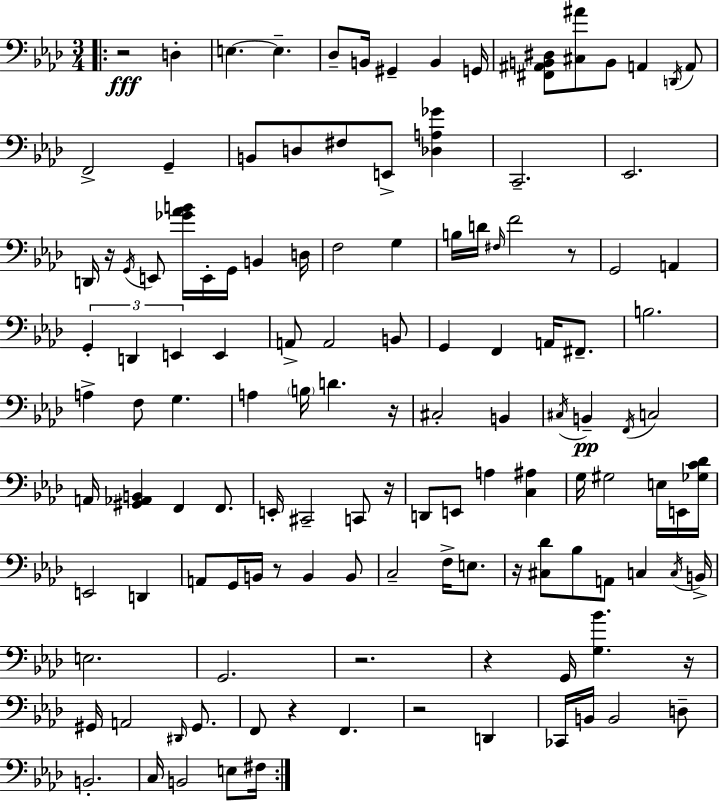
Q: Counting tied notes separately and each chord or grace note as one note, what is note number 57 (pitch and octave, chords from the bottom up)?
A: D4